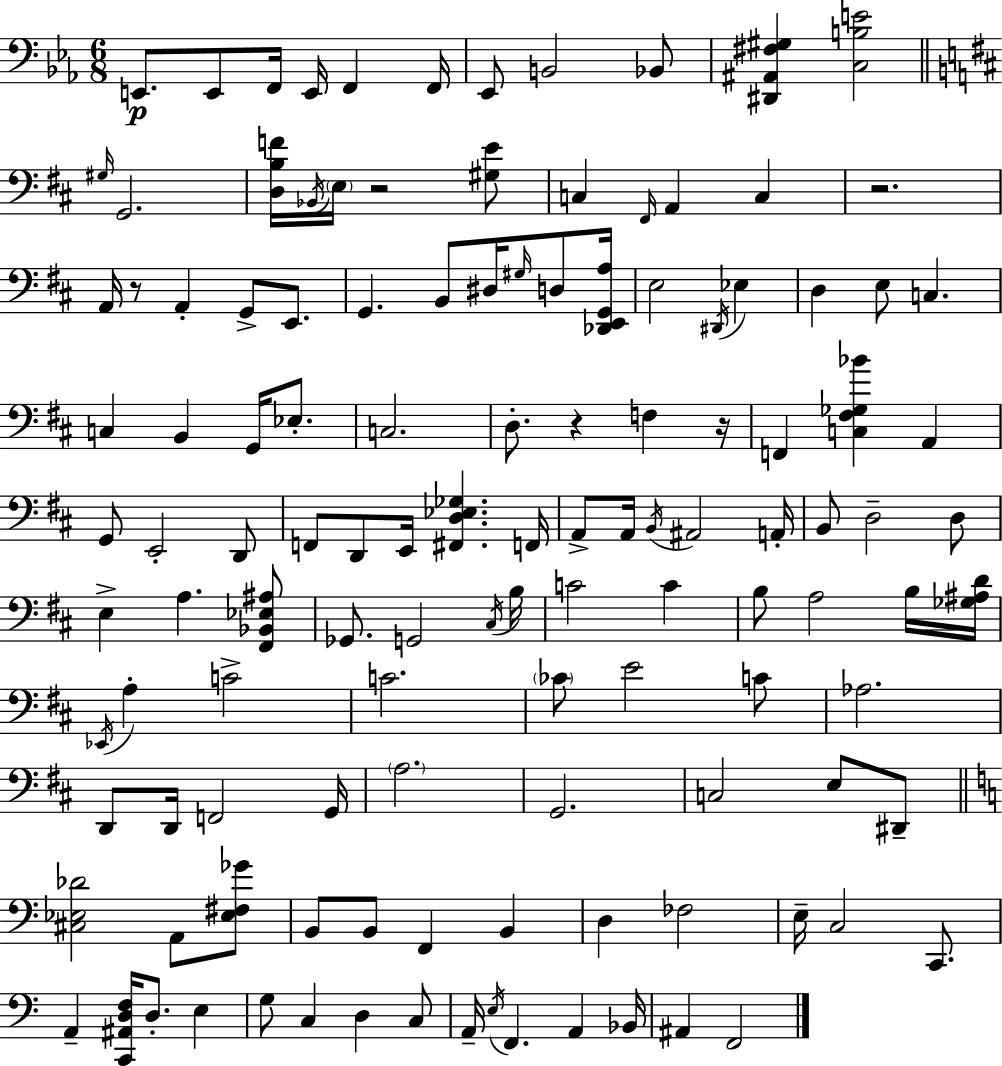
X:1
T:
M:6/8
L:1/8
K:Cm clef=bass
!p!=E,,3/2 =E,, F,,/2 =E,,/2 F,,2 F,,/2 | E,, =B,,4 _B,, | [^D,,^A,,^F,^G,]2 [C,=B,=E]4 ||
K:D clef=bass
{^G,/2} =G,,6 | [D,B,=F]/2 {/_B,,/2} E,/2 z4 [^G,E] | =C,2 {F,,/2} A,,2 =C,2 | z6 |
A,,/2 z .A,,2 !accent!G,, E,,3/2 | G,,3 B,, ^D,/2 {^G,/2} =D, [_D,,E,,=G,,A,]/2 | E,4 {/^D,,/2} _E,2 | D,2 E, =C,3 |
=C,2 B,,2 G,,/2 ._E,3/2 | =C,6 | .D,3/2 z2 =F,2 z/2 | =F,,2 [=C,^F,_G,_B]2 A,,2 |
G,, .E,,4 D,, | =F,, D,, E,,/2 [^F,,D,_E,_G,]3 =F,,/2 | !accent!A,, A,,/2 {/B,,/2} ^A,,4 .=A,,/2 | B,, !tenuto!D,4 D, |
!accent!E,2 A,3 [F,,_B,,_E,^A,] | _G,,3/2 =G,,4 {/C,/2} B,/2 | =C4 =C2 | B, A,4 B,/2 [_G,^A,D]/2 |
{/_E,,/2} .A,2 !accent!=C4 | =C6 | _C E4 =C | _A,6 |
D,, D,,/2 =F,,4 G,,/2 | A,6 | G,,6 | =C,4 E, !tenuto!^D,, ||
K:C clef=bass
[^C,_E,_D]4 A,, [_E,^F,_G] | B,, B,, F,,2 B,,2 | D,2 _F,4 | !tenuto!E,/2 C,4 C,,3/2 |
!tenuto!A,,2 [C,,^A,,D,F,]/2 .D,3/2 E,2 | G, C,2 D,2 C, | !tenuto!A,,/2 {/E,/2} F,,3 A,,2 _B,,/2 | ^A,,2 F,,4 |]